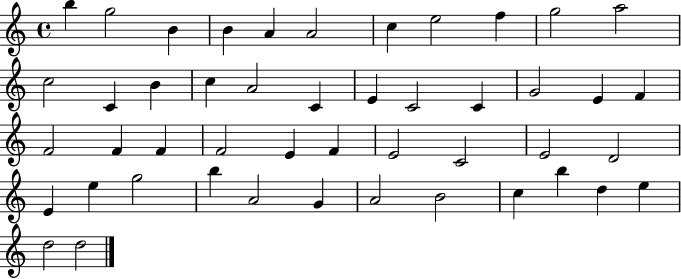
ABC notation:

X:1
T:
M:C
L:1/8
K:C
b2 g4 B2 | B2 A2 A4 | c2 e4 f2 | g4 a4 |
c4 C2 B2 | c2 A4 C2 | E2 C4 C2 | G4 E2 F2 |
F4 F2 F2 | F4 E2 F2 | E4 C4 | E4 D4 |
E2 e2 g4 | b2 A4 G2 | A4 B4 | c2 b2 d2 e2 |
d4 d4 |]